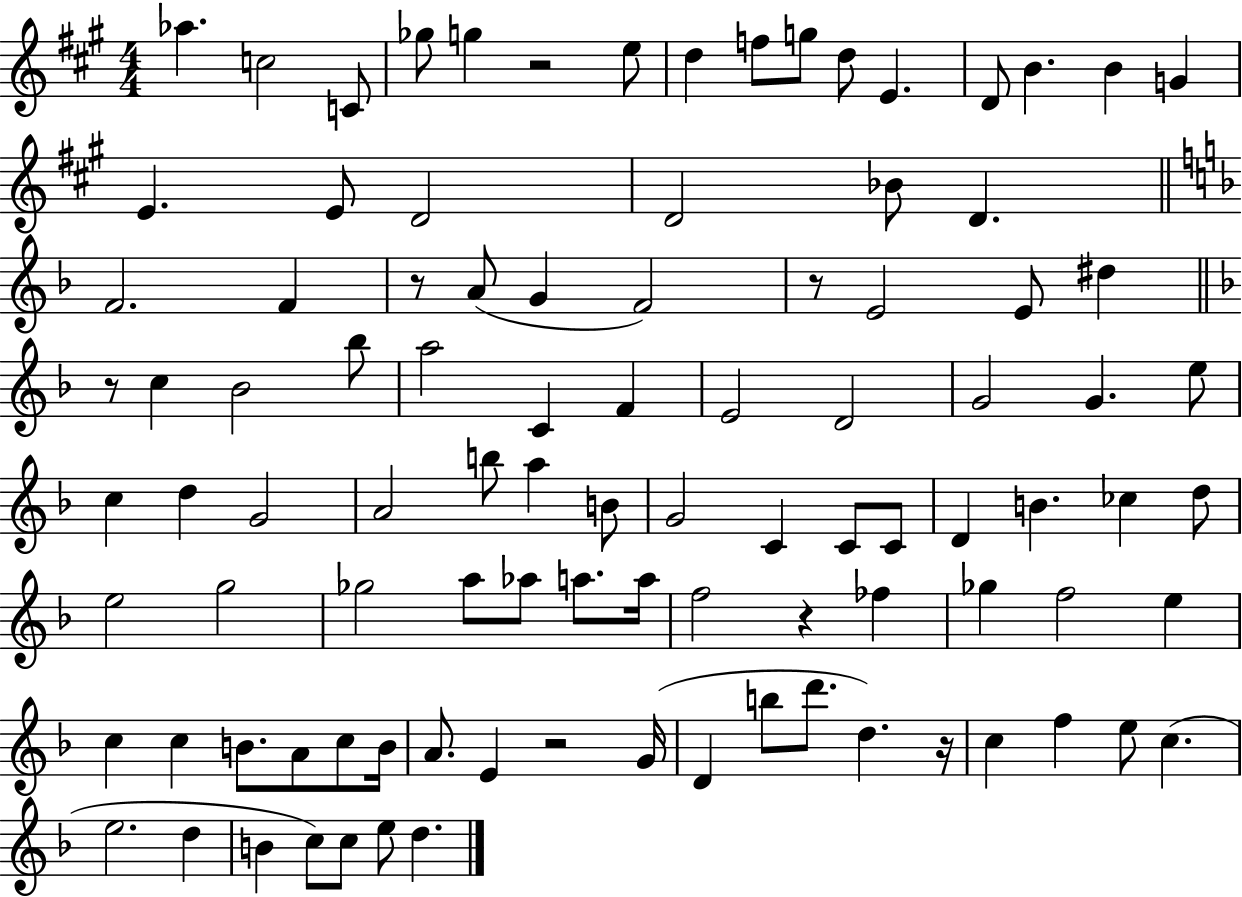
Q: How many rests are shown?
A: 7